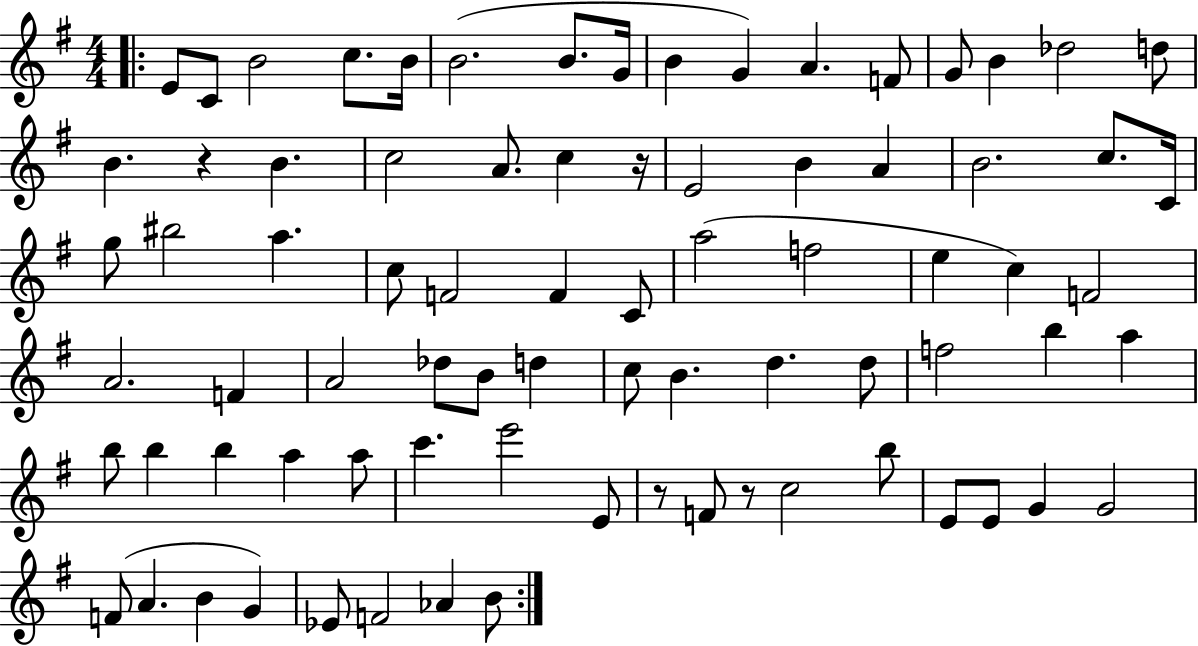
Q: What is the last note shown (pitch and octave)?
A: B4